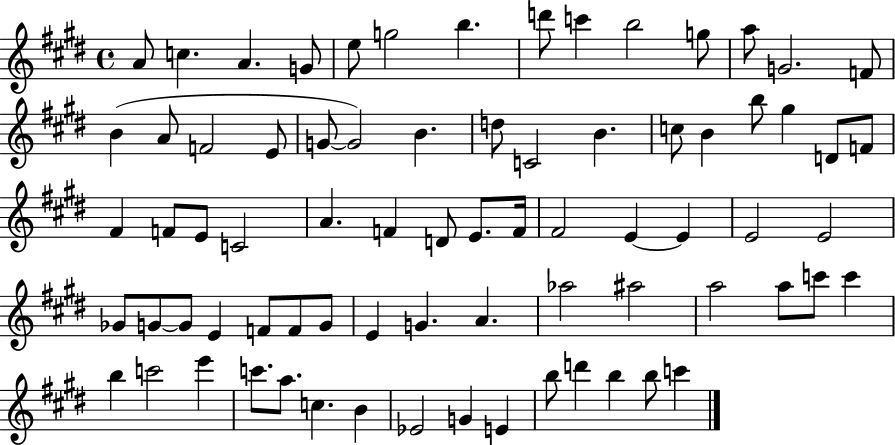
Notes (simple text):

A4/e C5/q. A4/q. G4/e E5/e G5/h B5/q. D6/e C6/q B5/h G5/e A5/e G4/h. F4/e B4/q A4/e F4/h E4/e G4/e G4/h B4/q. D5/e C4/h B4/q. C5/e B4/q B5/e G#5/q D4/e F4/e F#4/q F4/e E4/e C4/h A4/q. F4/q D4/e E4/e. F4/s F#4/h E4/q E4/q E4/h E4/h Gb4/e G4/e G4/e E4/q F4/e F4/e G4/e E4/q G4/q. A4/q. Ab5/h A#5/h A5/h A5/e C6/e C6/q B5/q C6/h E6/q C6/e. A5/e. C5/q. B4/q Eb4/h G4/q E4/q B5/e D6/q B5/q B5/e C6/q